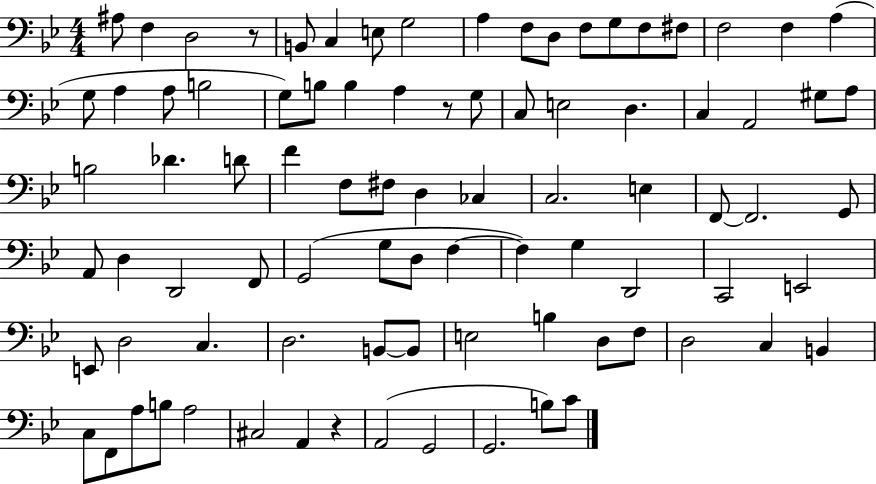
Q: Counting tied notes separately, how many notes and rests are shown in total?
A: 87